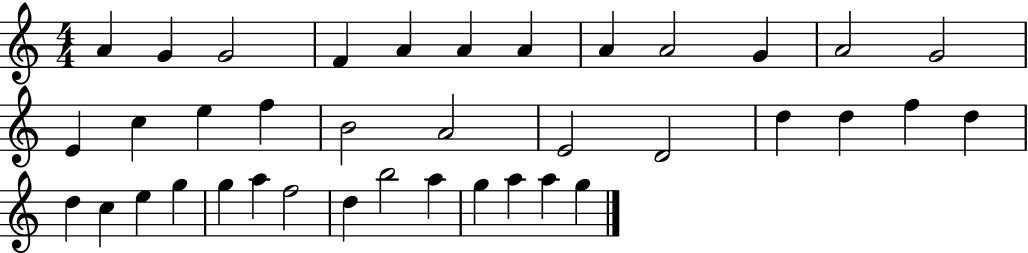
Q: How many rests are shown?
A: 0